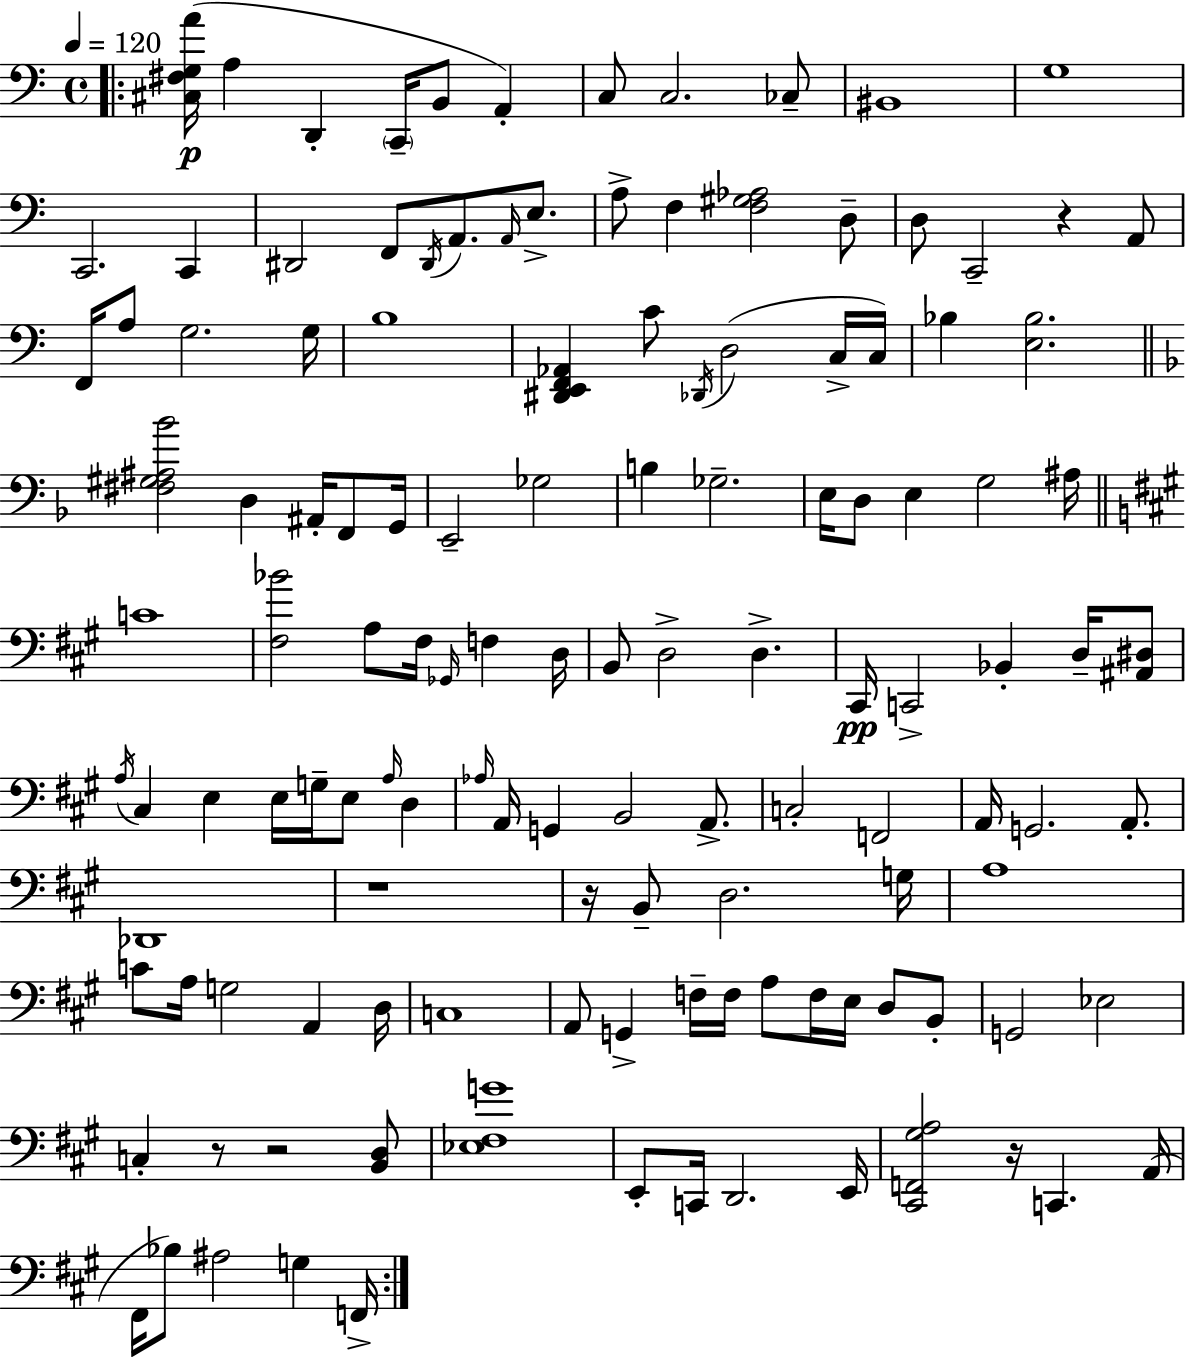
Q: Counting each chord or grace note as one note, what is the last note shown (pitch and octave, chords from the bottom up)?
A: F2